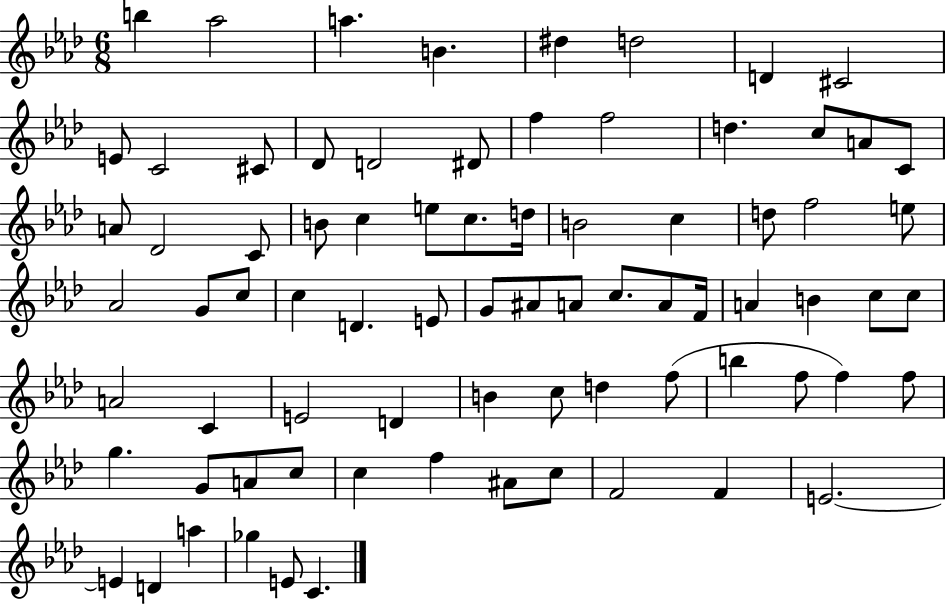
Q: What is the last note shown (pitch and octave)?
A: C4